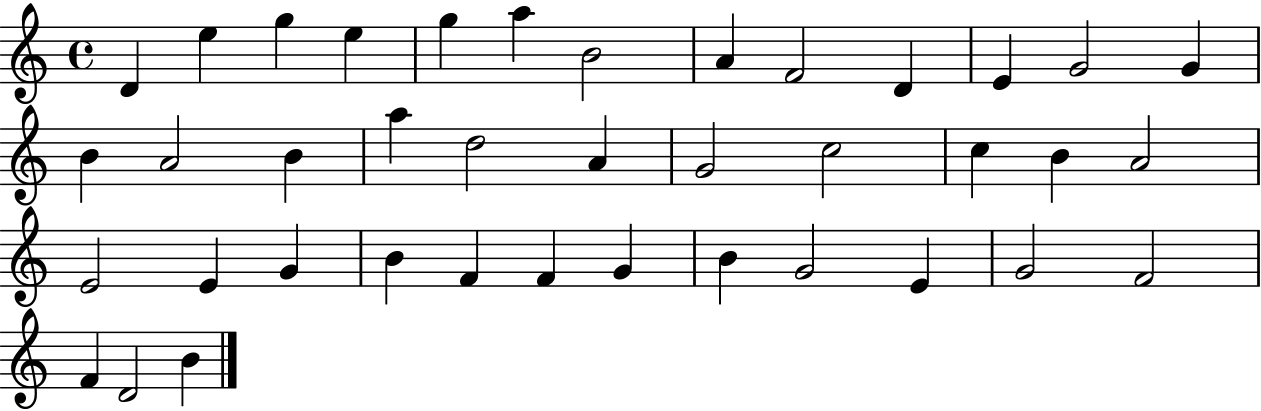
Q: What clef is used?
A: treble